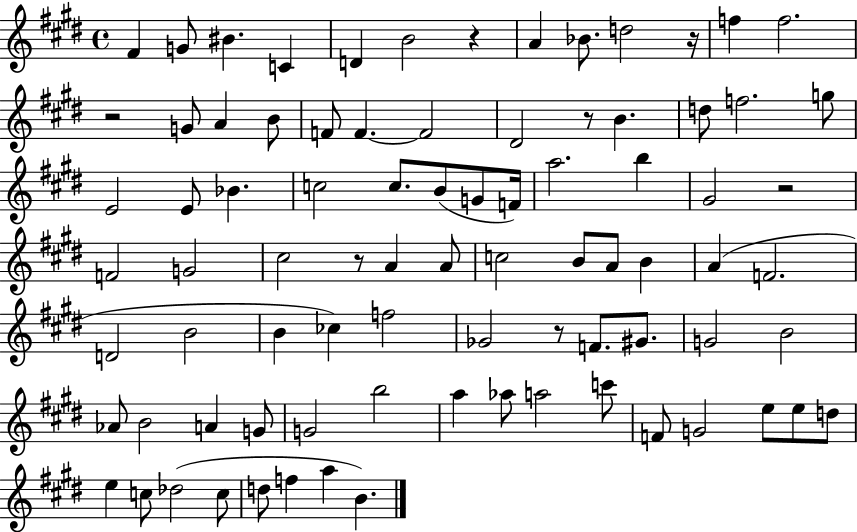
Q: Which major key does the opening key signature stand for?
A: E major